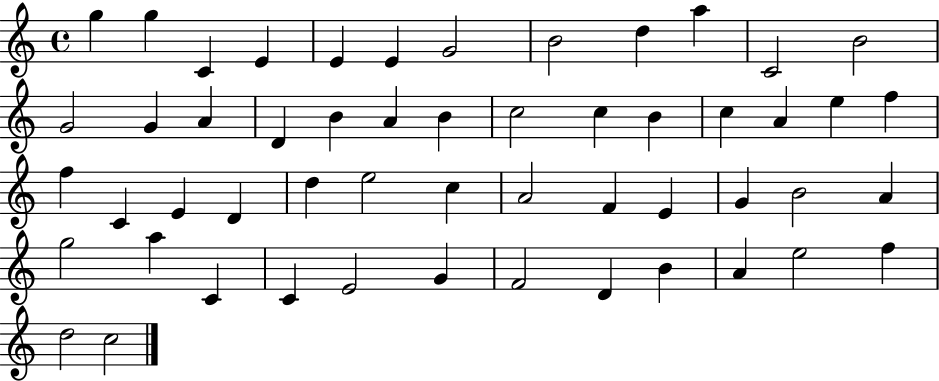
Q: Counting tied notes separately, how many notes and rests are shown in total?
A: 53